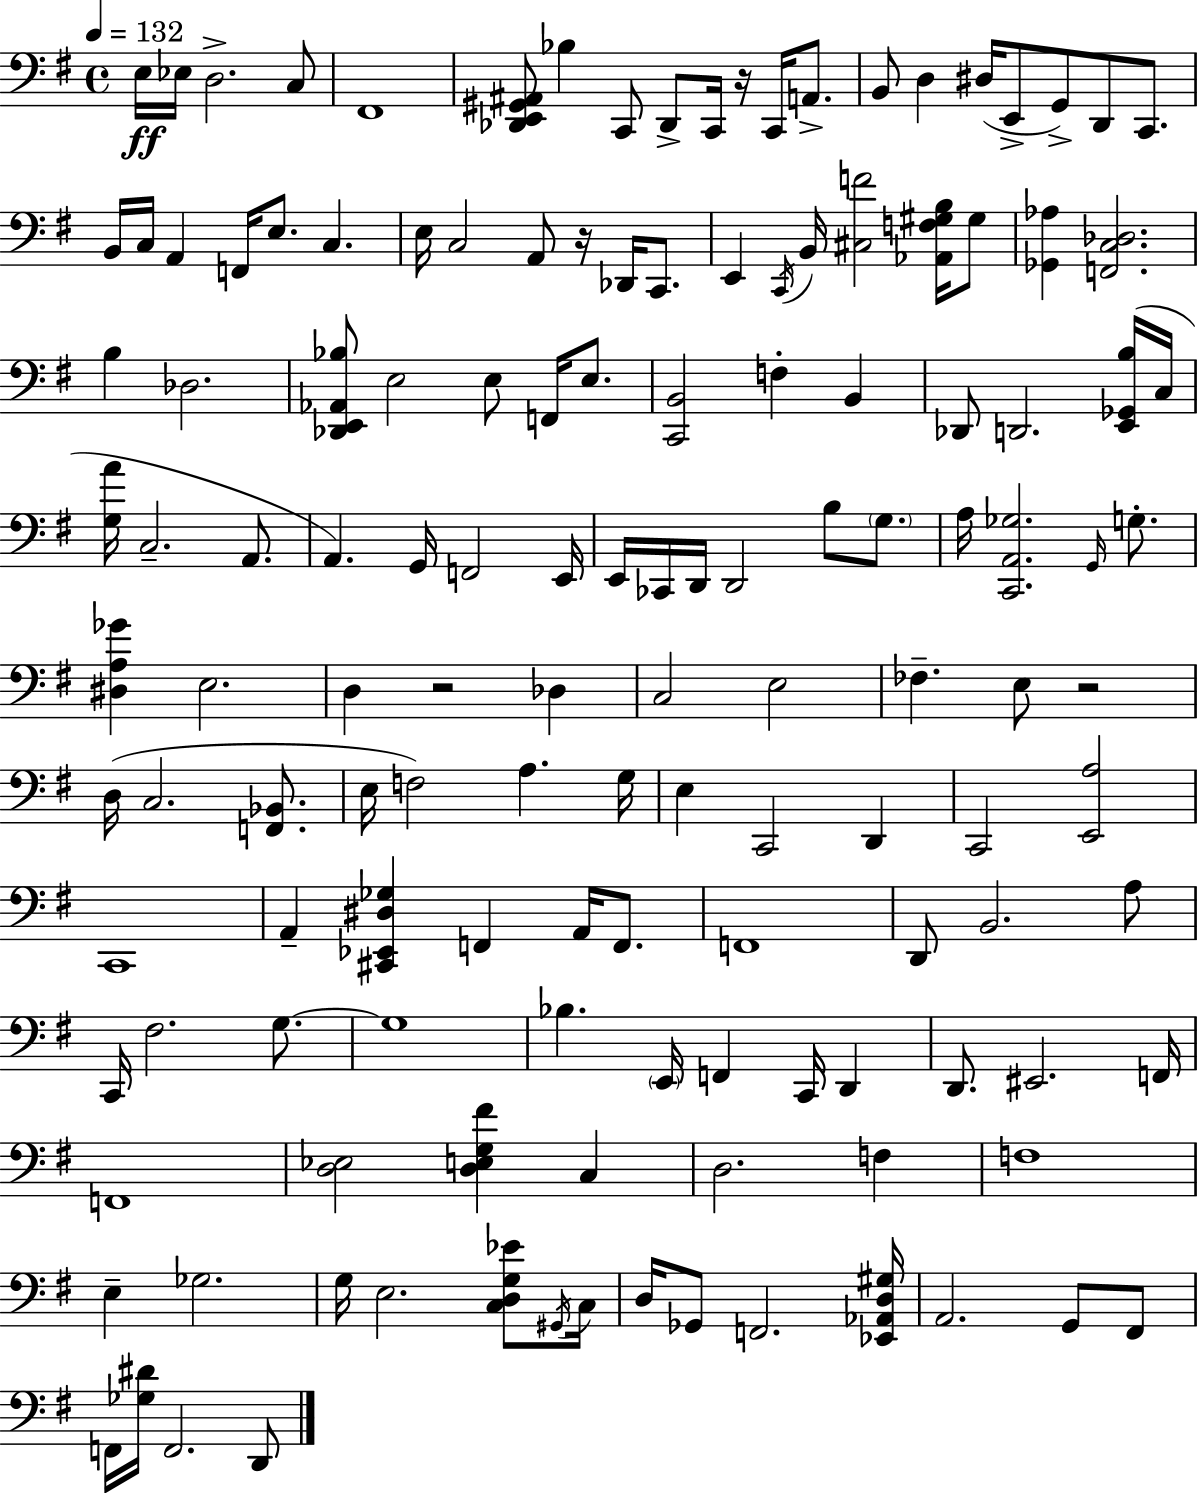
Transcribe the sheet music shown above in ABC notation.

X:1
T:
M:C
L:1/8
Q:1/4=132
K:G clef=bass
!ff!E,/2 _E,/2 !accent!D,6 C, | F,,8 | [_D,,E,,^G,,^A,,] _B,2 C,, !accent!_D,, C,,/2 z/2 C,,/2 !accent!=A,,3/2 | B,, D,2 (^D,/2 !accent!E,, !accent!G,,) =D,, C,,3/2 |
B,,/2 C,/2 A,,2 =F,,/2 E,3/2 C,3 | E,/2 C,4 A,, z/2 _D,,/2 C,,3/2 | E,,2 {/C,,/2} B,,/2 [^C,=F]4 [_A,,=F,^G,B,]/2 ^G, | [_G,,_A,]2 [=F,,C,_D,]6 |
B,2 _D,6 | [_D,,E,,_A,,_B,] E,4 E, =F,,/2 E,3/2 | [C,,B,,]4 .=F,2 B,,2 | _D,, =D,,6 ([E,,_G,,B,]/2 C,/2 |
[G,A]/2 !tenuto!C,6 A,,3/2 | A,,3) G,,/2 =F,,4 E,,/2 | E,,/2 _C,,/2 D,,/2 D,,4 B, G,3/2 | A,/2 [C,,A,,_G,]6 {=G,,/2} .=G,3/2 |
[^D,A,_G]2 E,6 | D,2 z4 _D,2 | C,4 E,4 | !tenuto!_F,3 E, z4 |
(D,/2 C,6 [=F,,_B,,]3/2 | E,/2 =F,4) A,3 G,/2 | E,2 C,,4 D,,2 | C,,4 [E,,A,]4 |
C,,8 | !tenuto!A,,2 [^C,,_E,,^D,_G,]2 =F,,2 A,,/2 =F,,3/2 | =F,,8 | D,, B,,6 A, |
C,,/2 F,6 G,3/2- | G,8 | _B,3 E,,/2 =F,,2 C,,/2 D,,2 | D,,3/2 ^E,,6 =F,,/2 |
=F,,8 | [D,_E,]4 [D,=E,G,F]2 C,2 | D,6 =F,2 | =F,8 |
!tenuto!E,2 _G,6 | G,/2 E,6 [C,D,G,_E] {/^G,,/2} C,/2 | D,/2 _G,, =F,,6 [_E,,_A,,D,^G,]/2 | A,,6 G,, F,, |
=F,,/2 [_G,^D]/2 =F,,6 =D,, |]